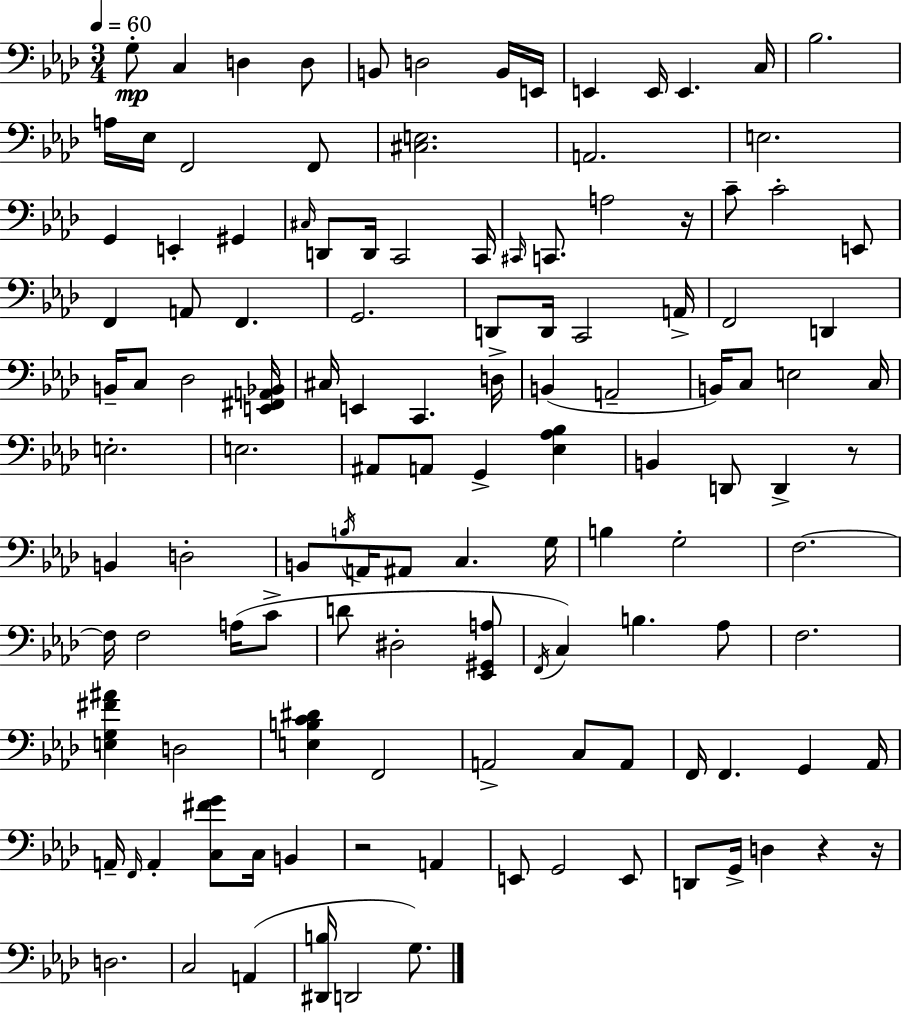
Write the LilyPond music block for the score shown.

{
  \clef bass
  \numericTimeSignature
  \time 3/4
  \key aes \major
  \tempo 4 = 60
  g8-.\mp c4 d4 d8 | b,8 d2 b,16 e,16 | e,4 e,16 e,4. c16 | bes2. | \break a16 ees16 f,2 f,8 | <cis e>2. | a,2. | e2. | \break g,4 e,4-. gis,4 | \grace { cis16 } d,8 d,16 c,2 c,16 | \grace { cis,16 } c,8. a2 r16 | c'8-- c'2-. e,8 | \break f,4 a,8 f,4. | g,2. | d,8 d,16 c,2 a,16-> | f,2 d,4 | \break b,16-- c8 des2 <e, fis, a, bes,>16 | cis16 e,4 c,4. d16-> | b,4( a,2-- | b,16) c8 e2 c16 | \break e2.-. | e2. | ais,8 a,8 g,4-> <ees aes bes>4 | b,4 d,8 d,4-> r8 | \break b,4 d2-. | b,8 \acciaccatura { b16 } a,16 ais,8 c4. g16 | b4 g2-. | f2.~ | \break f16 f2 a16( c'8-> | d'8 dis2-. <ees, gis, a>8 | \acciaccatura { f,16 }) c4 b4. aes8 | f2. | \break <e g fis' ais'>4 d2 | <e b c' dis'>4 f,2 | a,2-> c8 a,8 | f,16 f,4. g,4 aes,16 | \break a,16-- \grace { f,16 } a,4-. <c fis' g'>8 c16 b,4 | r2 a,4 | e,8 g,2 e,8 | d,8 g,16-> d4 r4 r16 | \break d2. | c2 a,4( | <dis, b>16 d,2 g8.) | \bar "|."
}